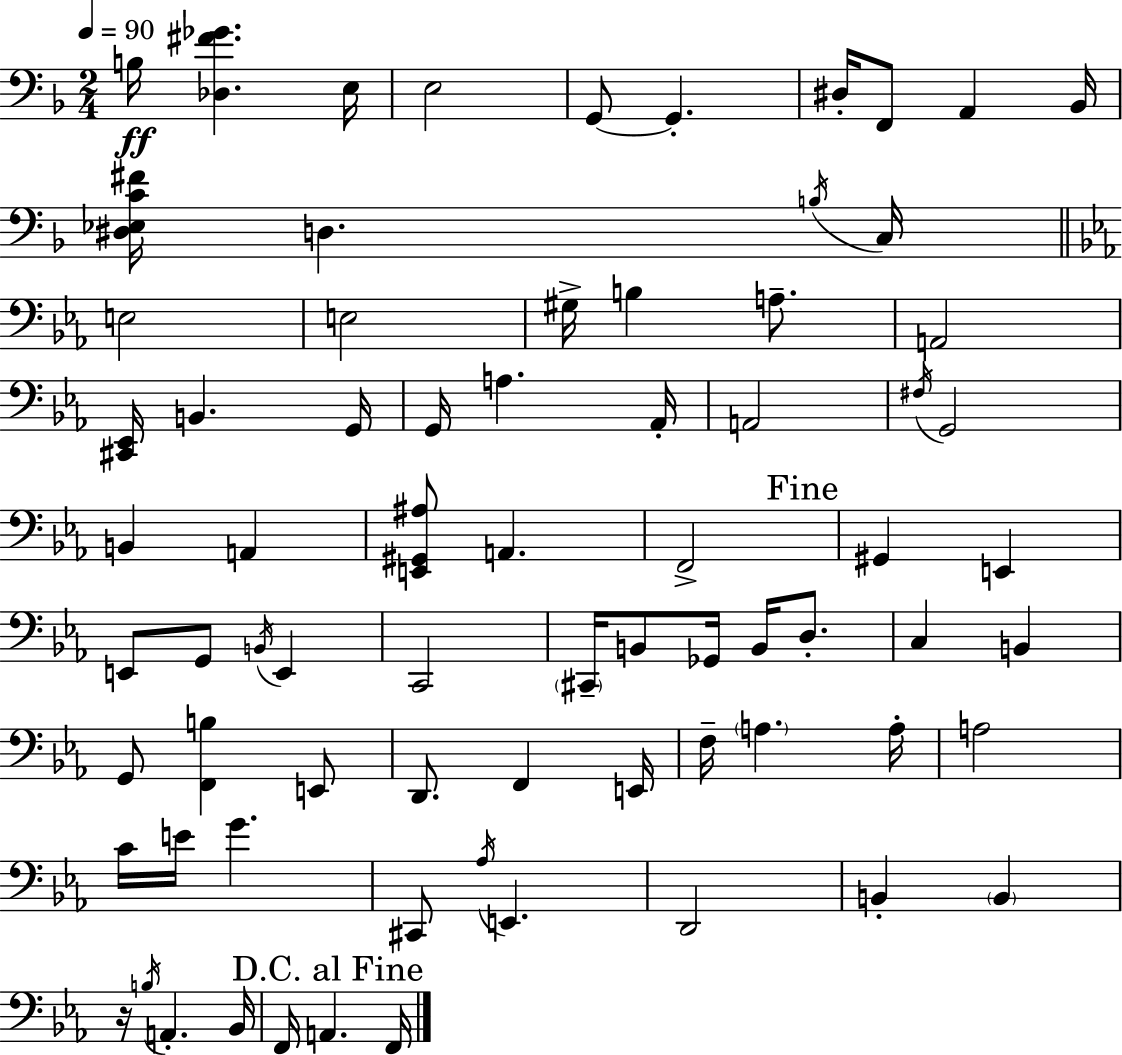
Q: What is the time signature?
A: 2/4